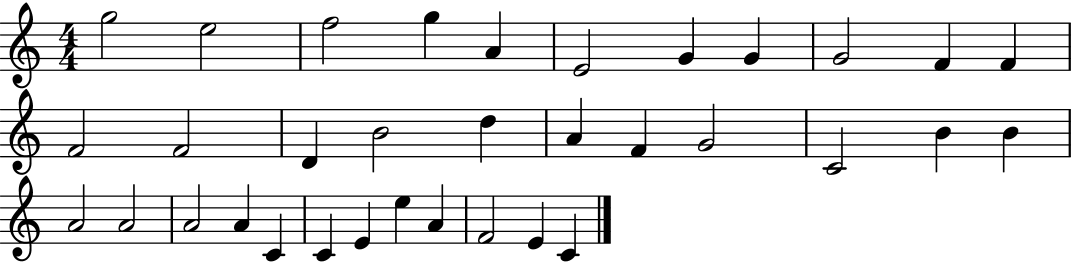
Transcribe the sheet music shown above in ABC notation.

X:1
T:
M:4/4
L:1/8
K:C
g4 e4 | f4 g2 A2 | E4 G2 G2 | G4 F2 F2 |
F4 F4 | D2 B4 d2 | A2 F2 G4 | C4 B2 B2 |
A4 A4 | A4 A2 C2 | C2 E2 e2 A2 | F4 E2 C2 |]